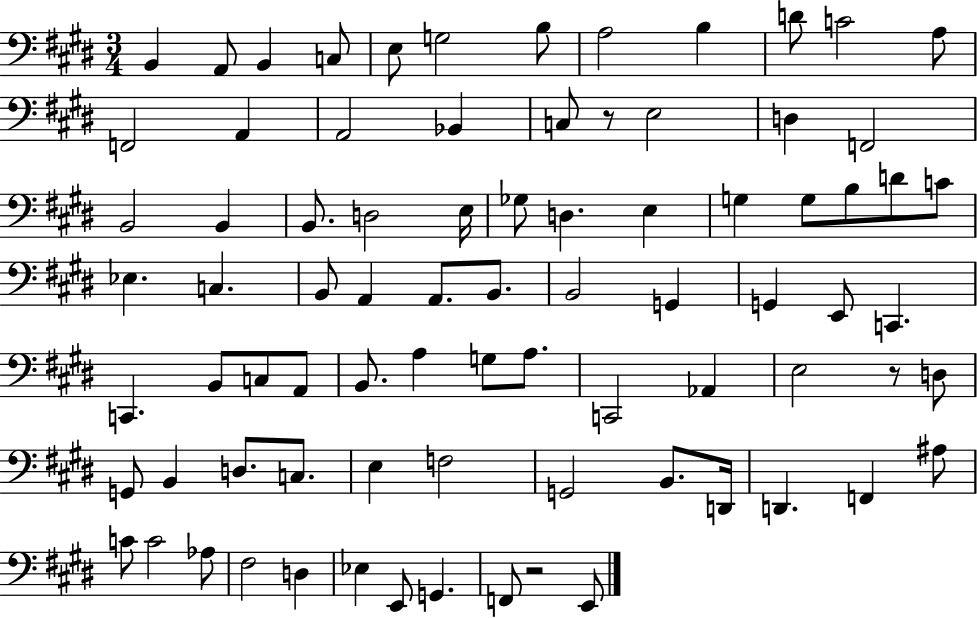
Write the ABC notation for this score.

X:1
T:
M:3/4
L:1/8
K:E clef=bass
B,,2 A,, B,,2 =C, | E, =G,4 B, | A,4 B,2 | =D =C4 A, |
=F,,4 A,,2 | A,,4 _B,,2 | =C, z E,4 | =D,2 =F,,4 |
B,,4 B,,2 | B,,3/2 =D,4 E,/2 | _G, =D,3 E,2 | =G,2 =G, B, =D =C |
_E,3 =C,3 | B,, A,,2 A,,3/2 B,,3/2 | B,,4 =G,,2 | =G,,2 E,, =C,,3 |
=C,,3 B,, =C, A,, | B,,3/2 A,2 =G, A,3/2 | =C,,4 _A,,2 | E,4 z =D, |
=G,, B,,2 =D,3/2 =C,3/2 | E,2 =F,4 | =G,,4 B,,3/2 =D,,/2 | =D,,3 =F,,2 ^A, |
=C =C4 _A, | F,4 =D,2 | _E,2 =E,, =G,,3 | =F,, z4 E,, |]